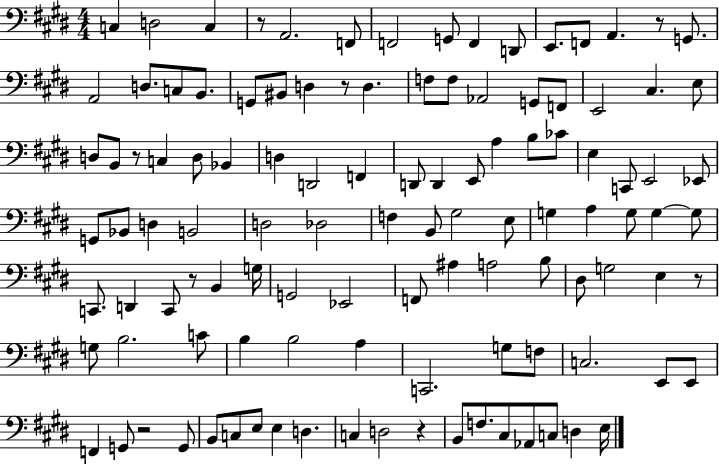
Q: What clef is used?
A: bass